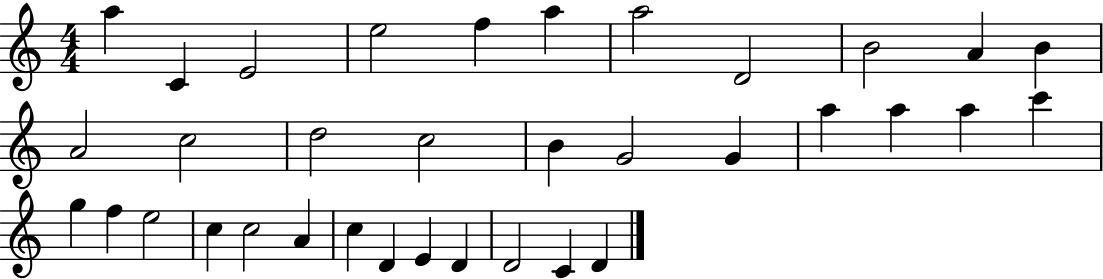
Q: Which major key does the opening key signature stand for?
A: C major